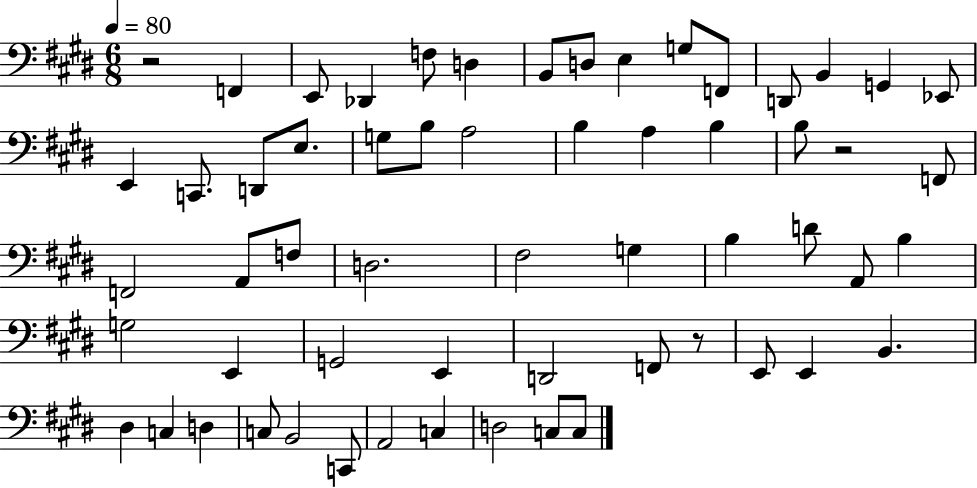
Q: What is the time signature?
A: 6/8